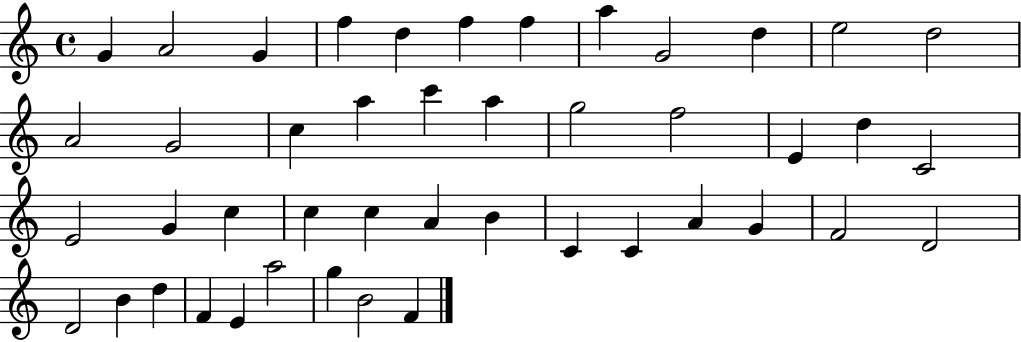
{
  \clef treble
  \time 4/4
  \defaultTimeSignature
  \key c \major
  g'4 a'2 g'4 | f''4 d''4 f''4 f''4 | a''4 g'2 d''4 | e''2 d''2 | \break a'2 g'2 | c''4 a''4 c'''4 a''4 | g''2 f''2 | e'4 d''4 c'2 | \break e'2 g'4 c''4 | c''4 c''4 a'4 b'4 | c'4 c'4 a'4 g'4 | f'2 d'2 | \break d'2 b'4 d''4 | f'4 e'4 a''2 | g''4 b'2 f'4 | \bar "|."
}